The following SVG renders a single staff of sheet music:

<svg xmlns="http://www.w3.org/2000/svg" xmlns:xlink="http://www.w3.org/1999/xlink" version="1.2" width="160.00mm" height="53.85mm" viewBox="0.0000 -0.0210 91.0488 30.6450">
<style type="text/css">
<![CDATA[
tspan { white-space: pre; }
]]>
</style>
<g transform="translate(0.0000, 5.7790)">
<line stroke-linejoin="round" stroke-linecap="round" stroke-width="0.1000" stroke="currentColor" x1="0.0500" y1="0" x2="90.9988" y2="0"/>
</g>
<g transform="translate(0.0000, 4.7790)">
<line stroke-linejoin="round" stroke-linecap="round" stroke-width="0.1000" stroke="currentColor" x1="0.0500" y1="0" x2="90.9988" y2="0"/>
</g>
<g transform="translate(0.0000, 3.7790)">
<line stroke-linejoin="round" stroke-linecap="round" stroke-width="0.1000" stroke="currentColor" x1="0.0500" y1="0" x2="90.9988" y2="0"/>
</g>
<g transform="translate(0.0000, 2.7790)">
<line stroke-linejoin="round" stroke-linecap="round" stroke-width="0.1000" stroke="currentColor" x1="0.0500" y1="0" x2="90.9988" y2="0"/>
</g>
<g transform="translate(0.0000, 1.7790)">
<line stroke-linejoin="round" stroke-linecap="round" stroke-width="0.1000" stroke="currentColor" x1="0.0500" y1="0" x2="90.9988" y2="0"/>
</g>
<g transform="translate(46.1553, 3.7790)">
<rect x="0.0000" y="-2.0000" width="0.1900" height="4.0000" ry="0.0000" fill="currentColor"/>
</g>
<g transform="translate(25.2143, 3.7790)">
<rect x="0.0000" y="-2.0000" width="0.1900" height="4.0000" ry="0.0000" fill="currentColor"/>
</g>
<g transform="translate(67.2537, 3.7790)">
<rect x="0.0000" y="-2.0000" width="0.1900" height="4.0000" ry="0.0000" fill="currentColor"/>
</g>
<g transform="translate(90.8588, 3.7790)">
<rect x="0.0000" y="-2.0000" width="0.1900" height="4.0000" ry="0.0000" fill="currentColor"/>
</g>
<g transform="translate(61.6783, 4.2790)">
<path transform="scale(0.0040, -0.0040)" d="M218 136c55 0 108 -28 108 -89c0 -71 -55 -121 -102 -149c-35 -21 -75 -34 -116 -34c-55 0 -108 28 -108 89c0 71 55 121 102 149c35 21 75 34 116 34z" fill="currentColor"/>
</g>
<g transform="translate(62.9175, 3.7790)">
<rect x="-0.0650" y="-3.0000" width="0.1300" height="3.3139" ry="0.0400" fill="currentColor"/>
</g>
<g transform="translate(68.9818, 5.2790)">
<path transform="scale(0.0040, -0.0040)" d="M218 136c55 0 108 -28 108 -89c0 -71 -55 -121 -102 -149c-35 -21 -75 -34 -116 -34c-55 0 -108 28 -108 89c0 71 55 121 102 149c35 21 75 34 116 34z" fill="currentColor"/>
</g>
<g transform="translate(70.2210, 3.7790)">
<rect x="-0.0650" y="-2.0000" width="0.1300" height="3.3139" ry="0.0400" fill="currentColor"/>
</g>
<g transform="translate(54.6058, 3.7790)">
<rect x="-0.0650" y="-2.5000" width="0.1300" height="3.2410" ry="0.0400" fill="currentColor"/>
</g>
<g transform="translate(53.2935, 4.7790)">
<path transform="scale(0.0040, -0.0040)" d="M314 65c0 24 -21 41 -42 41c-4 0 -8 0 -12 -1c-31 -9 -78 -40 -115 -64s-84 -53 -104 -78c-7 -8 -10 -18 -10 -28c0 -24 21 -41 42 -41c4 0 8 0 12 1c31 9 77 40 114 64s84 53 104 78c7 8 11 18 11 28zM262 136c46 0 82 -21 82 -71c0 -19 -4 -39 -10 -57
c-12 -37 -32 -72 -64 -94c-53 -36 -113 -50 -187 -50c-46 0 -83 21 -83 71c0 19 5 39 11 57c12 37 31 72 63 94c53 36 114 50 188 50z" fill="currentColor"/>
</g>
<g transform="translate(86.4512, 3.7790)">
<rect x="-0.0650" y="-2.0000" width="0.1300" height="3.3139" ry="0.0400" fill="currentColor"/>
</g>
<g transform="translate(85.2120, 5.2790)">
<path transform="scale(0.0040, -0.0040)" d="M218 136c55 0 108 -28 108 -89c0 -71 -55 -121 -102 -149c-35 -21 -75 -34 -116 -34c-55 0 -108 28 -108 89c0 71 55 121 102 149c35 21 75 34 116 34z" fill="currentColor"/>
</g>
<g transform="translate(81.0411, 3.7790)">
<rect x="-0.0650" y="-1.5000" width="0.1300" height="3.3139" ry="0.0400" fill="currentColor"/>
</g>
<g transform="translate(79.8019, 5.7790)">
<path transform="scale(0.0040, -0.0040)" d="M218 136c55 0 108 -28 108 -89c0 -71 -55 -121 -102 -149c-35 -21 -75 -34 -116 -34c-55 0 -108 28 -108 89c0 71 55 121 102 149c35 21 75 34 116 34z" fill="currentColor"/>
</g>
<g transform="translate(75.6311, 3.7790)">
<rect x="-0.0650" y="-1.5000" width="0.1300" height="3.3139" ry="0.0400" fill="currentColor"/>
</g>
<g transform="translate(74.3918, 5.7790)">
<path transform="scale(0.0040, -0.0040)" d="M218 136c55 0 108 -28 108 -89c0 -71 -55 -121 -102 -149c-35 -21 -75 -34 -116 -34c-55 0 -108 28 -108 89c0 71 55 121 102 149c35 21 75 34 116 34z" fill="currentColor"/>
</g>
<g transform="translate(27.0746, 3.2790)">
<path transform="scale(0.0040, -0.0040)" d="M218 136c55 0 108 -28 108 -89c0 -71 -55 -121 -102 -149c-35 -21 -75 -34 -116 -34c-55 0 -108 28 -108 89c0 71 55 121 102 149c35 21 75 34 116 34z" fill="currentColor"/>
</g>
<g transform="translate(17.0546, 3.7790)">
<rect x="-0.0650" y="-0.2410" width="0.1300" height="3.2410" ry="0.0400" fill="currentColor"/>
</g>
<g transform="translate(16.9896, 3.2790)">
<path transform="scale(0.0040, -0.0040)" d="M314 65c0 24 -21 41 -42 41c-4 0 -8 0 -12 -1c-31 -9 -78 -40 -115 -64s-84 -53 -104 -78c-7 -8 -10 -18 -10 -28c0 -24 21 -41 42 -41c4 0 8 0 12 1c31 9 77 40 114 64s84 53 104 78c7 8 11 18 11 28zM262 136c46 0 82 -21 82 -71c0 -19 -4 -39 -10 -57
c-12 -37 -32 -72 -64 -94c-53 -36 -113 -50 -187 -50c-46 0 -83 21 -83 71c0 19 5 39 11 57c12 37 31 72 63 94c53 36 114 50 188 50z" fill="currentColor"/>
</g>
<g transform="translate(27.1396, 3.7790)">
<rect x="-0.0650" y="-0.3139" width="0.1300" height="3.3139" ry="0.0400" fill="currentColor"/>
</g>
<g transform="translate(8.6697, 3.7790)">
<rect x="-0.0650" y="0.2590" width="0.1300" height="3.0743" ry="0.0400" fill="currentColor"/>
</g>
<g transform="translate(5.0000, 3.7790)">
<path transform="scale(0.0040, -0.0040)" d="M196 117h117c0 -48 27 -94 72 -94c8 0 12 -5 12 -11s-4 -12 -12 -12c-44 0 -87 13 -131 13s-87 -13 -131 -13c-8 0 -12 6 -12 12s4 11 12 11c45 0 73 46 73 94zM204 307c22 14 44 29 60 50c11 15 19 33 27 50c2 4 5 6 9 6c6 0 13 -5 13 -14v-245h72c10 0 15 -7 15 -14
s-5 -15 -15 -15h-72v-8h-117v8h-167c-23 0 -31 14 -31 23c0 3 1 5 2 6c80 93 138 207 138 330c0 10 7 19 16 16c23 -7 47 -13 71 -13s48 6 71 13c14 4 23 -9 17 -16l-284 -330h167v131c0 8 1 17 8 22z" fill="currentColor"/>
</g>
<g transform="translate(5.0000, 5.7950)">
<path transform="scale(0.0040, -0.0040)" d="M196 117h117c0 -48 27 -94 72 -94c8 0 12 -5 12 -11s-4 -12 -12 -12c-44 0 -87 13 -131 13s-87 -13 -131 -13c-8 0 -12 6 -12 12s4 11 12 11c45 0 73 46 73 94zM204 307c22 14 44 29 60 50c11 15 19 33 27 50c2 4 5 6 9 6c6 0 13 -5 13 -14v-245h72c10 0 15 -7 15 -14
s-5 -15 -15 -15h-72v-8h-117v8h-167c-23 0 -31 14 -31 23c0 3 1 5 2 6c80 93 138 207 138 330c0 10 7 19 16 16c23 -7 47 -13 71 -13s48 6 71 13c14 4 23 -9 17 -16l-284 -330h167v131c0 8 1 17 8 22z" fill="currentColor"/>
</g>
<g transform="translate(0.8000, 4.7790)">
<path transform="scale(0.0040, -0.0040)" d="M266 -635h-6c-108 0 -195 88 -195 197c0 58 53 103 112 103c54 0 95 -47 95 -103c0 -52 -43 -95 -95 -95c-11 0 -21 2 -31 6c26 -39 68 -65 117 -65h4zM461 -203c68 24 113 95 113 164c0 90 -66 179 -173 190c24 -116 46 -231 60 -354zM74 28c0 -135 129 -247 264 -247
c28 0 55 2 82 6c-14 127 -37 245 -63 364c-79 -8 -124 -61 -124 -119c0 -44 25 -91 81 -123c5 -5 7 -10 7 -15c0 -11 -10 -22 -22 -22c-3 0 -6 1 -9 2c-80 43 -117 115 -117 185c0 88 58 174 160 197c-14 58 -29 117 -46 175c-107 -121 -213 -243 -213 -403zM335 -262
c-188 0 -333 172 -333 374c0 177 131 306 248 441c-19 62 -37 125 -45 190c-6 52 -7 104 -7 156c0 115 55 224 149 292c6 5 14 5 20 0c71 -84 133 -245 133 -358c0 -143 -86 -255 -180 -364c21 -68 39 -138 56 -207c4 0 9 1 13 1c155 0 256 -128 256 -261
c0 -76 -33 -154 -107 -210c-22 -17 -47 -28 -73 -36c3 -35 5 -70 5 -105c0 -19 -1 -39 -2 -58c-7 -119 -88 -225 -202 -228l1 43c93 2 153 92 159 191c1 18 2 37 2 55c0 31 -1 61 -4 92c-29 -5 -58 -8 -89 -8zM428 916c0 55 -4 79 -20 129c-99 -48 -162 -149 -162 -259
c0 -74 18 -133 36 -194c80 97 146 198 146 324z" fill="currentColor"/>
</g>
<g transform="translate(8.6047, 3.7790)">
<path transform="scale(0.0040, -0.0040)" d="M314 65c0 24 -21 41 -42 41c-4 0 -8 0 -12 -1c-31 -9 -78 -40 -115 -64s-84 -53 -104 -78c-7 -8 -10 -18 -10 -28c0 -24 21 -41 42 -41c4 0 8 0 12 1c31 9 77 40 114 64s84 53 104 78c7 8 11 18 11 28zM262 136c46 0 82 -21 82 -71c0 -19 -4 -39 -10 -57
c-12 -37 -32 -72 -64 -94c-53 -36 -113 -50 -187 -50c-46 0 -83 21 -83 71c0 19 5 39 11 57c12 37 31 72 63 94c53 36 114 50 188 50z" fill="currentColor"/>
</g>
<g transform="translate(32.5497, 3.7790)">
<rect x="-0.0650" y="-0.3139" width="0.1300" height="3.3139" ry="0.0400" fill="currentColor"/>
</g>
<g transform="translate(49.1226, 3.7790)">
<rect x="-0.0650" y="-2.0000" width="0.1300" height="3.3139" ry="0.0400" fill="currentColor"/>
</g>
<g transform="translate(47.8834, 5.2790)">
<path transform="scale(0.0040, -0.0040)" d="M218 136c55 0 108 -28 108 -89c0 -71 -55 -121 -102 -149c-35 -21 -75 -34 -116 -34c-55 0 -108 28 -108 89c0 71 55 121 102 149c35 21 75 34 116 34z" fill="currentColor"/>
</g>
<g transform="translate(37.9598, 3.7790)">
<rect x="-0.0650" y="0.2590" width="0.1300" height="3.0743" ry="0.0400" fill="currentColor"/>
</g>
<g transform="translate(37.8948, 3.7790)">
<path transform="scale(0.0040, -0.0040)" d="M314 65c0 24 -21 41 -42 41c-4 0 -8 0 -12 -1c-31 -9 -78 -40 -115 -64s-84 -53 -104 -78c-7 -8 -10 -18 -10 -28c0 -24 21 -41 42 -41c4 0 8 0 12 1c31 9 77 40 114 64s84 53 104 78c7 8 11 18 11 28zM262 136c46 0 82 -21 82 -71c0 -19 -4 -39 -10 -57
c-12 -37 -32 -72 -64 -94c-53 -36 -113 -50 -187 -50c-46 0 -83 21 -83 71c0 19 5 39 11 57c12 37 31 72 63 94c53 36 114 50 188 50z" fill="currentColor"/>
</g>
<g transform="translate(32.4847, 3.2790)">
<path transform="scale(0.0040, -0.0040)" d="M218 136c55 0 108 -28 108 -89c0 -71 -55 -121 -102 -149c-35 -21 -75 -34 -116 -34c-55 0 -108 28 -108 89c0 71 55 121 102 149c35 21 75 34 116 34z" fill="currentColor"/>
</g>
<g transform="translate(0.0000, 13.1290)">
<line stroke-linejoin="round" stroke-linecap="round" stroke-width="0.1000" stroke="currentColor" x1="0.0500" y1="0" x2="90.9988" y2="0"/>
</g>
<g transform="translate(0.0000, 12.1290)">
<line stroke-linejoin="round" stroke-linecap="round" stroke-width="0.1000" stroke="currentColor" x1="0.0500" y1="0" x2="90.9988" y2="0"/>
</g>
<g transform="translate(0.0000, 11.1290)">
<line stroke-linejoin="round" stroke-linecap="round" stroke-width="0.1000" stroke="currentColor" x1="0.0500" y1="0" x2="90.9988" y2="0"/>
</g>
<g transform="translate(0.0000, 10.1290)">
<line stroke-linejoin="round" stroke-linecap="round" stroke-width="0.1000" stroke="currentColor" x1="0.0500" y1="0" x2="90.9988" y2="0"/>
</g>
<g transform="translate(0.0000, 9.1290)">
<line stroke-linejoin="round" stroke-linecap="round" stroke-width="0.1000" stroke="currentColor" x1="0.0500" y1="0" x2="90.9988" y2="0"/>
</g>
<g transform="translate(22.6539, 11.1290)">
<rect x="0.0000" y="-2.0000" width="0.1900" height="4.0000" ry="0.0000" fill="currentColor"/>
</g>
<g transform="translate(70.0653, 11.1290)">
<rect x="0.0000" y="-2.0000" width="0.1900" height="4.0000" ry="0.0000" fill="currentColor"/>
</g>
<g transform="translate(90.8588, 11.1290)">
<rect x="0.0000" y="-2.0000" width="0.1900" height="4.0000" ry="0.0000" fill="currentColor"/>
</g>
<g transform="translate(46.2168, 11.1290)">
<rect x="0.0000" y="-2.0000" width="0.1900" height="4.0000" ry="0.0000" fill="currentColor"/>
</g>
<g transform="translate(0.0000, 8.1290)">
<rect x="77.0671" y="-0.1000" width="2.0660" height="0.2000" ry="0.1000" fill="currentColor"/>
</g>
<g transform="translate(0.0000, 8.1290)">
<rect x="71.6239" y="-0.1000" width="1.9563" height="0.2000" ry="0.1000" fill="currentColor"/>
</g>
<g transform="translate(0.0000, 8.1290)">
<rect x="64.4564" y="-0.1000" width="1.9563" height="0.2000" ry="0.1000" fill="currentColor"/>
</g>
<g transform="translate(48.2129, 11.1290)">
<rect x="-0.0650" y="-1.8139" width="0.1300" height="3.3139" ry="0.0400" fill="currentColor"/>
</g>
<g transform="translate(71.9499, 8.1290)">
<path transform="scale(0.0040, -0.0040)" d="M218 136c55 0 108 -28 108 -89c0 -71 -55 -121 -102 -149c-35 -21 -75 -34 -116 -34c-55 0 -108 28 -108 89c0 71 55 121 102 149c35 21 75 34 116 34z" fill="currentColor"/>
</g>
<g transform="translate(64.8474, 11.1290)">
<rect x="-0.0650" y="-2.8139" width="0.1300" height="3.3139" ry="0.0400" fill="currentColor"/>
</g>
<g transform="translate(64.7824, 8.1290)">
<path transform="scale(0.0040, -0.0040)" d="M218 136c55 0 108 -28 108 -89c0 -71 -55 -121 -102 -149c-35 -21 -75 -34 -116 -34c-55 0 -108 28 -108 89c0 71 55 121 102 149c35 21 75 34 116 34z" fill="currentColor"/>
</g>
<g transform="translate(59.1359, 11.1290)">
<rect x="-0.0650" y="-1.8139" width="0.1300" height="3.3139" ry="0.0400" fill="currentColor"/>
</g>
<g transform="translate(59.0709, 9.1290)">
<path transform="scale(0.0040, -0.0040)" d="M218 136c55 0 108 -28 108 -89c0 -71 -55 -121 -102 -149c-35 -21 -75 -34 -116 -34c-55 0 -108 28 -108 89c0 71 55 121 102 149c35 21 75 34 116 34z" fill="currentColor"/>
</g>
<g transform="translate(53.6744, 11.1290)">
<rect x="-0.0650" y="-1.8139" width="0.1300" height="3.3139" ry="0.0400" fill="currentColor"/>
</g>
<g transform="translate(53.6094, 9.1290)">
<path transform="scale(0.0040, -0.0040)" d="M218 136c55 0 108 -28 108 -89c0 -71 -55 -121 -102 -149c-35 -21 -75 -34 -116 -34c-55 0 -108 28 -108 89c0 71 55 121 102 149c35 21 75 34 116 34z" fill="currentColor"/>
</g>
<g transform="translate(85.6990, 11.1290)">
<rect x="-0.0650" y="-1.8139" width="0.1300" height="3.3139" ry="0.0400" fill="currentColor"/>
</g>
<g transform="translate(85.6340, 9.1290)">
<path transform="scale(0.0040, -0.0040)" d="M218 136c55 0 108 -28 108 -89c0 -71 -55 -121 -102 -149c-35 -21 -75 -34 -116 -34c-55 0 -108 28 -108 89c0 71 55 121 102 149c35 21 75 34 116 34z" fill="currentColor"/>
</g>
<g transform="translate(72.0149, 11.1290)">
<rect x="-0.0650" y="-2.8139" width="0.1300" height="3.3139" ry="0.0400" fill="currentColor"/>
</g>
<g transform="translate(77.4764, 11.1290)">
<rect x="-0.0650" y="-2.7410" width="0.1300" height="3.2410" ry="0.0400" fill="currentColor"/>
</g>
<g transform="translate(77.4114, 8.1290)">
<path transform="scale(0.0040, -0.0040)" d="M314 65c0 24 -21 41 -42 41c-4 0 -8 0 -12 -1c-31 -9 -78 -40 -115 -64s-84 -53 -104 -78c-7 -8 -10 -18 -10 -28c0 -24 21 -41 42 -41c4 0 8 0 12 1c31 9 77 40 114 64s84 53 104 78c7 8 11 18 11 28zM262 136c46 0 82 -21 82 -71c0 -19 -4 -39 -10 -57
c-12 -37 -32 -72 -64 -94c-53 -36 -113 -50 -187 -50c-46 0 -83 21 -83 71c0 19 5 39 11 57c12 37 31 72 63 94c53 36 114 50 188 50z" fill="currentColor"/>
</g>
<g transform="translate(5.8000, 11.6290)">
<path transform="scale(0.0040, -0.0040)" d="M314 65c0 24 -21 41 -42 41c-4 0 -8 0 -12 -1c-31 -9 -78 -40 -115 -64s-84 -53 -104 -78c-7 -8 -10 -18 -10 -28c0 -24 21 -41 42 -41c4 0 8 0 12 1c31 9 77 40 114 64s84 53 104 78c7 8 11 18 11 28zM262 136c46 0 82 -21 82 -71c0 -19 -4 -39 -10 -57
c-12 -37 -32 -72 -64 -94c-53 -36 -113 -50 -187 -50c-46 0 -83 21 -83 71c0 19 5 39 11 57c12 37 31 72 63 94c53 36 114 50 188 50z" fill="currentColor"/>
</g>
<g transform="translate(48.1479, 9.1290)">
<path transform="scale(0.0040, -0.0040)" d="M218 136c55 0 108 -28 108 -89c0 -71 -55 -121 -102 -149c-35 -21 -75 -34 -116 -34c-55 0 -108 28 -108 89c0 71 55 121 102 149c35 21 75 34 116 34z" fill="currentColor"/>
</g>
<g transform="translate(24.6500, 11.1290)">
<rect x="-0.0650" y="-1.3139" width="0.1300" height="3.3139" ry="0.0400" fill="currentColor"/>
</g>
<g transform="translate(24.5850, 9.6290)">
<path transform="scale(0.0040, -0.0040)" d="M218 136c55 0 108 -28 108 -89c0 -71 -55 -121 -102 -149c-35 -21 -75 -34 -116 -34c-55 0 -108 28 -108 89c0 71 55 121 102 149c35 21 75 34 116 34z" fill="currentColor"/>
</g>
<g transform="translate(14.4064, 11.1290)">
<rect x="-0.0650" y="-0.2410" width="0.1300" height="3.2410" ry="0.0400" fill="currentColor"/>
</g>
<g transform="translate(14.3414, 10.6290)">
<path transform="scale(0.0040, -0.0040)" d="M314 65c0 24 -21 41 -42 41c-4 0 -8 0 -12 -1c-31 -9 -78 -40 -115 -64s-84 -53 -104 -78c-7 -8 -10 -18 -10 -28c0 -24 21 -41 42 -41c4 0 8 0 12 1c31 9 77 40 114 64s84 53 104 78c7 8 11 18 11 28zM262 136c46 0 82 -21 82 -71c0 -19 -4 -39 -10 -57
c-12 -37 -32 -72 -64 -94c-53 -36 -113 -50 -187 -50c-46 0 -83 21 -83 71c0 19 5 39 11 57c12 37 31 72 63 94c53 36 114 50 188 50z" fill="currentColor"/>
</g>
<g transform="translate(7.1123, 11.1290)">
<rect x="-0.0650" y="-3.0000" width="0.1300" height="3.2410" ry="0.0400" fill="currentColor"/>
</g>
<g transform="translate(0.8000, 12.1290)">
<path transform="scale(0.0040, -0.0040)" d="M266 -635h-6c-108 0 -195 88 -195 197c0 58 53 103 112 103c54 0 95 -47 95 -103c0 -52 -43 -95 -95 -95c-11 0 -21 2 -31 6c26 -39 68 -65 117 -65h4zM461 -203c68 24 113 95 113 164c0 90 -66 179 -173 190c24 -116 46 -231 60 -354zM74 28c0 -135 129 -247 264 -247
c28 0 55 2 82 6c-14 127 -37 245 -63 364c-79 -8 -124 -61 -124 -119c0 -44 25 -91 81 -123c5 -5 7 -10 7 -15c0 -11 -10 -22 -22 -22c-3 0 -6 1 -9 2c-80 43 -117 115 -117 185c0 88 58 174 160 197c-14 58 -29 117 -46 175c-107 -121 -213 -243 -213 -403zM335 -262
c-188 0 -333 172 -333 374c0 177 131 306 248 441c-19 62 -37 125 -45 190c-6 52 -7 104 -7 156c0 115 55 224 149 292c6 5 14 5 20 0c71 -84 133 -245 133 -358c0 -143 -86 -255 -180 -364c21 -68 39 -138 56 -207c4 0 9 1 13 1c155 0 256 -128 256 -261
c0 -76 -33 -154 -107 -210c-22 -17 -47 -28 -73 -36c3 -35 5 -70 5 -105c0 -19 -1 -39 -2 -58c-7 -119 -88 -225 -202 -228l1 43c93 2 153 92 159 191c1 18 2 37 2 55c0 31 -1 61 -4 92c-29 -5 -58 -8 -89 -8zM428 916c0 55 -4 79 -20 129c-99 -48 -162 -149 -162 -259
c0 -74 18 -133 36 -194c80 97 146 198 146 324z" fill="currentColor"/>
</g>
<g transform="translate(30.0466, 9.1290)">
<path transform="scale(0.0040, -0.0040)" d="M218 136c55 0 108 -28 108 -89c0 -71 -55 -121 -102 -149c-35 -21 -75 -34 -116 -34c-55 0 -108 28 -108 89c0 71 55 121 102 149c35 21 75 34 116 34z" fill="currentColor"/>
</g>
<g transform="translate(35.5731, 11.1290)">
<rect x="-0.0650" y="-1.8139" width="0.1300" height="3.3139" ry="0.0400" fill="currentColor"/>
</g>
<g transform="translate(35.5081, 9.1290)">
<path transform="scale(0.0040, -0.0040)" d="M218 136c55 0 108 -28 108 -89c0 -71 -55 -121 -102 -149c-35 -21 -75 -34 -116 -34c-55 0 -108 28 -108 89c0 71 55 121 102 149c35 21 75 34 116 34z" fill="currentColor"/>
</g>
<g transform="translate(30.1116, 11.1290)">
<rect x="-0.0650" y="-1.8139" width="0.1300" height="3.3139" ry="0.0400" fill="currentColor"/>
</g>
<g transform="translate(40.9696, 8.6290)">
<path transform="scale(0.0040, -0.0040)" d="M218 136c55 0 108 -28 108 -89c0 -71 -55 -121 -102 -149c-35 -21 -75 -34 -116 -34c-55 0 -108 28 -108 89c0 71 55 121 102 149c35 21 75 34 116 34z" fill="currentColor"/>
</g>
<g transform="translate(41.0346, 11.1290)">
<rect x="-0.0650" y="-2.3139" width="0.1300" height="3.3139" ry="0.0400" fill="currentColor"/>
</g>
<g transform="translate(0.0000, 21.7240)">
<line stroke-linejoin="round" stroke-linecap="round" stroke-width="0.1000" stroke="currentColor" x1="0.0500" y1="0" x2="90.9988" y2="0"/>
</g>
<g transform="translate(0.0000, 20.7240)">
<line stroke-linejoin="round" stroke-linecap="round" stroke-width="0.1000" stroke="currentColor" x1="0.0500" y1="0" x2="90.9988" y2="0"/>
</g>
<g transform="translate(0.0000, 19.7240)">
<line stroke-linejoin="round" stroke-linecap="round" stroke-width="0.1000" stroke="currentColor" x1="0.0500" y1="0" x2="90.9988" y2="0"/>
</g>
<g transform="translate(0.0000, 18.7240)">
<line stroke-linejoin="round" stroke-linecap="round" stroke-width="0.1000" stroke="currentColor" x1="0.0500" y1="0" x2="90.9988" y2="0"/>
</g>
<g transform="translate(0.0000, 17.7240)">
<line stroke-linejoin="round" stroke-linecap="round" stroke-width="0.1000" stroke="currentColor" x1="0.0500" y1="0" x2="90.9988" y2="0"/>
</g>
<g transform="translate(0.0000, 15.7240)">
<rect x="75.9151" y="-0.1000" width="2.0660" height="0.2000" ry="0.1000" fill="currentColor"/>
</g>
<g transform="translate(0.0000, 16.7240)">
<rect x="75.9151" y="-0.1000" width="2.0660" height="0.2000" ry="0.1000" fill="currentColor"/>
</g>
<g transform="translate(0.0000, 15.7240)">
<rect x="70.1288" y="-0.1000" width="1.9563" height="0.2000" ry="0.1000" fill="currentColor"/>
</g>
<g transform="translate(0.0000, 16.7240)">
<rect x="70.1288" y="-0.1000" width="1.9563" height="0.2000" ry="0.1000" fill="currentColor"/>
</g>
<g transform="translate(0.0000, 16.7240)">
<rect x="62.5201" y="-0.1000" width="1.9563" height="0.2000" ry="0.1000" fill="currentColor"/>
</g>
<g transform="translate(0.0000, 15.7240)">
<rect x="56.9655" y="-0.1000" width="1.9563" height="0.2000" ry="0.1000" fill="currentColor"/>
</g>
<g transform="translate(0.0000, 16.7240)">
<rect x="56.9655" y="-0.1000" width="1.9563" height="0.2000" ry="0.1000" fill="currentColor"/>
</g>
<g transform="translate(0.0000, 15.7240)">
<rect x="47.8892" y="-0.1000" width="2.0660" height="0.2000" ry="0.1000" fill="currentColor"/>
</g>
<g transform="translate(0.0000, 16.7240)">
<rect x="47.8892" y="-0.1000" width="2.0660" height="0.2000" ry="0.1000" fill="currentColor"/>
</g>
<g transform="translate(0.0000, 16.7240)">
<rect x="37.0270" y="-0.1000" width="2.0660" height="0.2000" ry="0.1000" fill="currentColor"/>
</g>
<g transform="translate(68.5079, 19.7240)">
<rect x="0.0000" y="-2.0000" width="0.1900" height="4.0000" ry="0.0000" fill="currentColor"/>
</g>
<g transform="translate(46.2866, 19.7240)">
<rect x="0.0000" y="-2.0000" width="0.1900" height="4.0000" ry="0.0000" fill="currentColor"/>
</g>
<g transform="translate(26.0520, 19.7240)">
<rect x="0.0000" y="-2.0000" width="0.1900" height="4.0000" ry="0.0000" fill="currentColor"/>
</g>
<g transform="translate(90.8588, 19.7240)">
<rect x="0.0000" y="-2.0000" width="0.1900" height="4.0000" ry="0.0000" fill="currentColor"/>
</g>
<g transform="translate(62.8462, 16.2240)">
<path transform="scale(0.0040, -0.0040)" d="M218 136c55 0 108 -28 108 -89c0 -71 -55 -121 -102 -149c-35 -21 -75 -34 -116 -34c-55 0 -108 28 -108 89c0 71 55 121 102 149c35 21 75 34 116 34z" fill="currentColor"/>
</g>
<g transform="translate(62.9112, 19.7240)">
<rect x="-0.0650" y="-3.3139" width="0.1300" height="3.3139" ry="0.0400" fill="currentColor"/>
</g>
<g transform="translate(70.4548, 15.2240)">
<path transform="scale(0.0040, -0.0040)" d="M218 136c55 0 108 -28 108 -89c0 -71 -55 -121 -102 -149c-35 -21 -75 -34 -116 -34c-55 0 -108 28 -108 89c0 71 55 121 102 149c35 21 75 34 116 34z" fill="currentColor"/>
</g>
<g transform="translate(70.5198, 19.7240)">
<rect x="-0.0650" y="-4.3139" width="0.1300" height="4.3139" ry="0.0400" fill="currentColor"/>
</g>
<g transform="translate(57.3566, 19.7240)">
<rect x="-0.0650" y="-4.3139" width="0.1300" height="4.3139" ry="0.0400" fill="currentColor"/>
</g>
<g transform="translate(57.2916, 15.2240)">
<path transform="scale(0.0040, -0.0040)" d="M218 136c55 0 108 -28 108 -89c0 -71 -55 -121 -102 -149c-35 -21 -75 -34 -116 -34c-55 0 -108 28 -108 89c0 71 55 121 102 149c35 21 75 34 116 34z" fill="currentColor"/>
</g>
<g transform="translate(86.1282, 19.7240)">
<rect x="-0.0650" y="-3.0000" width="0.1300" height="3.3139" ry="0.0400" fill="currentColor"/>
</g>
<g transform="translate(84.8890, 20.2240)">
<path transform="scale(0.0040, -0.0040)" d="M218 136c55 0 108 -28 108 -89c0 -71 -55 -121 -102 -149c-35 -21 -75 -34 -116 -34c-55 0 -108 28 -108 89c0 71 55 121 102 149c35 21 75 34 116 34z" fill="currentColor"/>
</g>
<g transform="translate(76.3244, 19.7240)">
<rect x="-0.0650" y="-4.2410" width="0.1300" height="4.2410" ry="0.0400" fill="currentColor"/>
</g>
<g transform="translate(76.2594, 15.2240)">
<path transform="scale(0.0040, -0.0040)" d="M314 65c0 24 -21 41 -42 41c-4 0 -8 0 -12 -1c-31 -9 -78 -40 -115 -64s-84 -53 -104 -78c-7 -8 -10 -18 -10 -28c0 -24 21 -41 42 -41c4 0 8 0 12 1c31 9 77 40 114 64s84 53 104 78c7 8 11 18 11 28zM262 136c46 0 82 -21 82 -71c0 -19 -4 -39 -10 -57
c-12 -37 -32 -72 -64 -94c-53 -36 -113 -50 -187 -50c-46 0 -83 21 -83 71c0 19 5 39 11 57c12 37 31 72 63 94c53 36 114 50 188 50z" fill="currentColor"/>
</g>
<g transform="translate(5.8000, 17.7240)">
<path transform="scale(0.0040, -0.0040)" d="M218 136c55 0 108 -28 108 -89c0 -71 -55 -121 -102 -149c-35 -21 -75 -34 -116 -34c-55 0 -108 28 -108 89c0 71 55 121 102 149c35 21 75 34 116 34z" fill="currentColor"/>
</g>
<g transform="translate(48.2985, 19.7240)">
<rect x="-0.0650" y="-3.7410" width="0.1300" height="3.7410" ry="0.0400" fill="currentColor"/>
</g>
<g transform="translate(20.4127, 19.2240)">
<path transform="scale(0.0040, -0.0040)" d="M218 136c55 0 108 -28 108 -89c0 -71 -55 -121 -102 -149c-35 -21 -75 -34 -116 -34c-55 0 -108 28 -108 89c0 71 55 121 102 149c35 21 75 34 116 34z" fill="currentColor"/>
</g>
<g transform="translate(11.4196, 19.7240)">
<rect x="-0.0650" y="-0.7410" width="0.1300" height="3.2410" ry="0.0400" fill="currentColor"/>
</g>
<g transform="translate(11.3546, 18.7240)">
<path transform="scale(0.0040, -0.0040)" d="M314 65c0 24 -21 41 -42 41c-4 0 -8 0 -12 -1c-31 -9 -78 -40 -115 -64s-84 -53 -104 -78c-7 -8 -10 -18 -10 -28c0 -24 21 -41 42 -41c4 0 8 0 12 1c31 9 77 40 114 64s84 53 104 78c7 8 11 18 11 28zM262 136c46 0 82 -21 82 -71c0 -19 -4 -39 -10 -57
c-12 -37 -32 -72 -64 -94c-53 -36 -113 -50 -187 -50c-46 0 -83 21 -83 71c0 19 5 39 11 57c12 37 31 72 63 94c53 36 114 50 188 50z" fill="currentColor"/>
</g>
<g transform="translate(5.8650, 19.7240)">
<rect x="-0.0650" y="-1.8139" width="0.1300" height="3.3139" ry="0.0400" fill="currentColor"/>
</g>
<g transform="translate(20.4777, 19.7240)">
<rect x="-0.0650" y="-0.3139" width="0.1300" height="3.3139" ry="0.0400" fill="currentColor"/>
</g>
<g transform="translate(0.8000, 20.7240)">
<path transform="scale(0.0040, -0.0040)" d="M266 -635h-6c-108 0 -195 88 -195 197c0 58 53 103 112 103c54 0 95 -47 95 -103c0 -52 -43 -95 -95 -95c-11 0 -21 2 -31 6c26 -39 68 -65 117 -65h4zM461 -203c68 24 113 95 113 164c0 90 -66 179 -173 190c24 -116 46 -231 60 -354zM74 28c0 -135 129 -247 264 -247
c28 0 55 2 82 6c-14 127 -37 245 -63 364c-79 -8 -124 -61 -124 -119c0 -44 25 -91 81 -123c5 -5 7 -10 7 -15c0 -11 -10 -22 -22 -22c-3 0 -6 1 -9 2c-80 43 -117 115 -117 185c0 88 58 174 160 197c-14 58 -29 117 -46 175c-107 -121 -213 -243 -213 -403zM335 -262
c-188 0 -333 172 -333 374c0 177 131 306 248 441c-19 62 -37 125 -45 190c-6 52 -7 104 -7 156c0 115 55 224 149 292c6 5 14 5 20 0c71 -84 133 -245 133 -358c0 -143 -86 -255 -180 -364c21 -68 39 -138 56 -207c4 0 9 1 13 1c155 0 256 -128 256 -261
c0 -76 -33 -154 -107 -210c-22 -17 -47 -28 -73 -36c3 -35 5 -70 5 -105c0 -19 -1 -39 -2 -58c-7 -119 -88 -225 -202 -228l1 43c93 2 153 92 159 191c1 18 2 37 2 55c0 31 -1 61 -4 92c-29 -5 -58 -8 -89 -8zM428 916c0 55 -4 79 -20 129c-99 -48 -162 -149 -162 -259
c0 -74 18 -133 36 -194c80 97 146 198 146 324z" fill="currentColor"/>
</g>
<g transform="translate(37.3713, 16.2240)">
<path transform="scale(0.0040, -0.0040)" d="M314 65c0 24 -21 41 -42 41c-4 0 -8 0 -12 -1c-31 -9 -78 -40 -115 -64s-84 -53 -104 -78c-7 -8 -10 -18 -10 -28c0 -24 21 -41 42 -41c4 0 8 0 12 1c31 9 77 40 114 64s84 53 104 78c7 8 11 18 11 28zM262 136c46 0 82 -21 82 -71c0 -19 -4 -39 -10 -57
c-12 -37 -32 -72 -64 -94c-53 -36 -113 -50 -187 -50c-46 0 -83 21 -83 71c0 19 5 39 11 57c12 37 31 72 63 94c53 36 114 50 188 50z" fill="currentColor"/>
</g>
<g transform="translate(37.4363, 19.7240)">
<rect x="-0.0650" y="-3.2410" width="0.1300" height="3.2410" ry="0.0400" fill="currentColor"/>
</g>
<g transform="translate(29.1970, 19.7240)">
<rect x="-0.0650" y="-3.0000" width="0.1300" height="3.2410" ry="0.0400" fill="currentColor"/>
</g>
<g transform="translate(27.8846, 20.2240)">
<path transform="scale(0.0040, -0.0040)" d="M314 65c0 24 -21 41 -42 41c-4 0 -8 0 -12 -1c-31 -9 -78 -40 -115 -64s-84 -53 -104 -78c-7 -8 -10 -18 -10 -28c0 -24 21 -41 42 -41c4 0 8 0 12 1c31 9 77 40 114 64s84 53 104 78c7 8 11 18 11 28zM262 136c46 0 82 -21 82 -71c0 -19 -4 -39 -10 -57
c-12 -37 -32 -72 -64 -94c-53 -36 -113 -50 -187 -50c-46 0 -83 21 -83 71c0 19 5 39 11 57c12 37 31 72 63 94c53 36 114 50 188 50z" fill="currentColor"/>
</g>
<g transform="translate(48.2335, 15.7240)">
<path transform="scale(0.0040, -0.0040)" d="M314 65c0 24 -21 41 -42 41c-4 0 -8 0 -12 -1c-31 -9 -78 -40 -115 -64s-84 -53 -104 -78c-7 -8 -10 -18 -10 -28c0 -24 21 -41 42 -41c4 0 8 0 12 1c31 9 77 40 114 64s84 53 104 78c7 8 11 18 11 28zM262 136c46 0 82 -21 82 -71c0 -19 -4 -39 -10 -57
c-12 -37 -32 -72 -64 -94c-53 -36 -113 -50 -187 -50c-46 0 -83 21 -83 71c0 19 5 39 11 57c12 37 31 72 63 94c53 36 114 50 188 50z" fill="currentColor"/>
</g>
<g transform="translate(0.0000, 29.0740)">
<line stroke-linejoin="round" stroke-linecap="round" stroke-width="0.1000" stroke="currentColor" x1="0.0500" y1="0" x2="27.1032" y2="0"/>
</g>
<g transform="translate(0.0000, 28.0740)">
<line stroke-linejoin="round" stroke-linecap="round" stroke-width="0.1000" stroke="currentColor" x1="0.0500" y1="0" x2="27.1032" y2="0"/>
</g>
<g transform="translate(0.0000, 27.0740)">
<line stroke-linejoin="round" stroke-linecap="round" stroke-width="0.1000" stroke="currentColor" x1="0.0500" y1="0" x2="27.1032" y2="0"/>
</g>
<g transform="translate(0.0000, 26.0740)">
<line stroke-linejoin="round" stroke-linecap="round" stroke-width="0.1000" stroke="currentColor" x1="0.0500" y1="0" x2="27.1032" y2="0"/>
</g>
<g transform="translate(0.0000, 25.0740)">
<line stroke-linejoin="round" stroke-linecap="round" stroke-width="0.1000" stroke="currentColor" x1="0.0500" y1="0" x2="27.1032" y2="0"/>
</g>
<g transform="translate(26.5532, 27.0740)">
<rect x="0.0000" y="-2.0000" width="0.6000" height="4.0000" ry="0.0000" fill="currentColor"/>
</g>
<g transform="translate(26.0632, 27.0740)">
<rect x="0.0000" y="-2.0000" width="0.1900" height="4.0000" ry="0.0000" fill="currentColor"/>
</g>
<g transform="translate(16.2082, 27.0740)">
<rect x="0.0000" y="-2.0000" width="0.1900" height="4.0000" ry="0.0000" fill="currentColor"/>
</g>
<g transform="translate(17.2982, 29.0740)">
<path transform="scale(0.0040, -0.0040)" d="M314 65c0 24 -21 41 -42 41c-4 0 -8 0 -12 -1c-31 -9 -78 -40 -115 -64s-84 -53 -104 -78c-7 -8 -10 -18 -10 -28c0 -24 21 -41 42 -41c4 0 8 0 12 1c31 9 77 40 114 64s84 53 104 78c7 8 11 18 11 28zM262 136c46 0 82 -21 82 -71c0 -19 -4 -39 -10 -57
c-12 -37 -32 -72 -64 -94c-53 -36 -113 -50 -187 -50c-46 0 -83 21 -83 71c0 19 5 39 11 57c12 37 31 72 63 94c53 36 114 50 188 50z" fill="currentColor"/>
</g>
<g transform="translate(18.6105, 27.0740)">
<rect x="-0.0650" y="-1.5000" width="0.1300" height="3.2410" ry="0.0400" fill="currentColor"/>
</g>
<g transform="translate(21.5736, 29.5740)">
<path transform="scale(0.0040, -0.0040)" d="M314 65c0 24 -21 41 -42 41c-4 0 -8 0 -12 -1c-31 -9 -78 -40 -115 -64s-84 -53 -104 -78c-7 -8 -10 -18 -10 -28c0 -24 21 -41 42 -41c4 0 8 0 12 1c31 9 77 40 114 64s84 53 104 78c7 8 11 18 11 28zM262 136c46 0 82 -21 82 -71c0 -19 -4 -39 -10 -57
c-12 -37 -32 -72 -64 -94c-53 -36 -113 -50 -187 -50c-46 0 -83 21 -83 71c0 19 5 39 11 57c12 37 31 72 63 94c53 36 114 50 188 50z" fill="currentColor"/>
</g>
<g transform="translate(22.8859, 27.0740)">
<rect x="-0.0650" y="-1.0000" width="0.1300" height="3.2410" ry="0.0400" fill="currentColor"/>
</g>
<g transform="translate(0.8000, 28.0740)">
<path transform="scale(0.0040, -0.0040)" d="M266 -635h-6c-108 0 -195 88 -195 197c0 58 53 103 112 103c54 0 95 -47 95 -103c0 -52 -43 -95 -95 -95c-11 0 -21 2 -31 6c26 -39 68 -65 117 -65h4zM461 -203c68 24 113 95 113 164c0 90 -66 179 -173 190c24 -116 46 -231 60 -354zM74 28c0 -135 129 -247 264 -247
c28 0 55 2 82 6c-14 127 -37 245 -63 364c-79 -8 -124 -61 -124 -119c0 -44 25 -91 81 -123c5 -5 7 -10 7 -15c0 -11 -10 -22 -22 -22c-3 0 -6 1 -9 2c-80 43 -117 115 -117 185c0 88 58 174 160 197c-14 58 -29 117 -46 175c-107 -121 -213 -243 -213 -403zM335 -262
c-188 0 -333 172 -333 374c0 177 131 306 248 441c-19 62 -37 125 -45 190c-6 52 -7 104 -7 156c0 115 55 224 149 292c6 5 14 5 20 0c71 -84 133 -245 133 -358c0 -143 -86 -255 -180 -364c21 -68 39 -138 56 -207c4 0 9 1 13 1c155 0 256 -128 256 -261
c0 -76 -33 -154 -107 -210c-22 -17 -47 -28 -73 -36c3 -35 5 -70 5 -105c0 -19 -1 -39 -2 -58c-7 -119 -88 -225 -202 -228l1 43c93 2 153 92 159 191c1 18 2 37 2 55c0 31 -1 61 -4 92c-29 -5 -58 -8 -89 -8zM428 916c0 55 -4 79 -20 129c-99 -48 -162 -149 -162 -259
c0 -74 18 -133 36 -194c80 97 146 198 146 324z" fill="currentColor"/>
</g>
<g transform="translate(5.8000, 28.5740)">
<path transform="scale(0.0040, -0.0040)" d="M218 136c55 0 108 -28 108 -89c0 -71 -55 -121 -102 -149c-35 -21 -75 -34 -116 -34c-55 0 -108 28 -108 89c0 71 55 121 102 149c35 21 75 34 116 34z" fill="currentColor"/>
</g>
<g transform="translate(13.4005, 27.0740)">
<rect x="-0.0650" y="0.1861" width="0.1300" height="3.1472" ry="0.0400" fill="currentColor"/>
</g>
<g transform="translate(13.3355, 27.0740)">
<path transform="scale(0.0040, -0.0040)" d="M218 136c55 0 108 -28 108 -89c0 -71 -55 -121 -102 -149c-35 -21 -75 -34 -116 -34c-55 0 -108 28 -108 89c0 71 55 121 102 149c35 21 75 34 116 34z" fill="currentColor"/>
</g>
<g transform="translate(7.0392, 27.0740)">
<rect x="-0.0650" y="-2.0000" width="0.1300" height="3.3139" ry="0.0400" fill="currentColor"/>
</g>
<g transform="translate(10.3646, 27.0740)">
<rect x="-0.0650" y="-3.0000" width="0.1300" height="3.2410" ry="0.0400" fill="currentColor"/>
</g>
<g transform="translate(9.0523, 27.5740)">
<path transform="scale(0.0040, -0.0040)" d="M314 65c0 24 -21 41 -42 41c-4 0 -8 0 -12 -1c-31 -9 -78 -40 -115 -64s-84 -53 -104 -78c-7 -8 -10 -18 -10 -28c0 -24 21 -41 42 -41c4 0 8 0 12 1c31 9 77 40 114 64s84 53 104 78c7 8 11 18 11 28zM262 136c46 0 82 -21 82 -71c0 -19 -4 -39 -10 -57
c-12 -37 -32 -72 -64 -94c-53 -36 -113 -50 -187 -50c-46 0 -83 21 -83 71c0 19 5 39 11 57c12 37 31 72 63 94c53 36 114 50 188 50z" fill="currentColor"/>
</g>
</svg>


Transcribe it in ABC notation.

X:1
T:
M:4/4
L:1/8
K:C
B4 c4 | c2 c2 B4 | F2 G4 A2 | F2 E2 E2 F2 |
A4 c4 | e2 f2 f2 g2 | f2 f2 f2 a2 | a2 a4 f2 |
f2 d4 c2 | A4 b4 | c'4 d'2 b2 | d'2 d'4 A2 |
F2 A4 B2 | E4 D4 |]